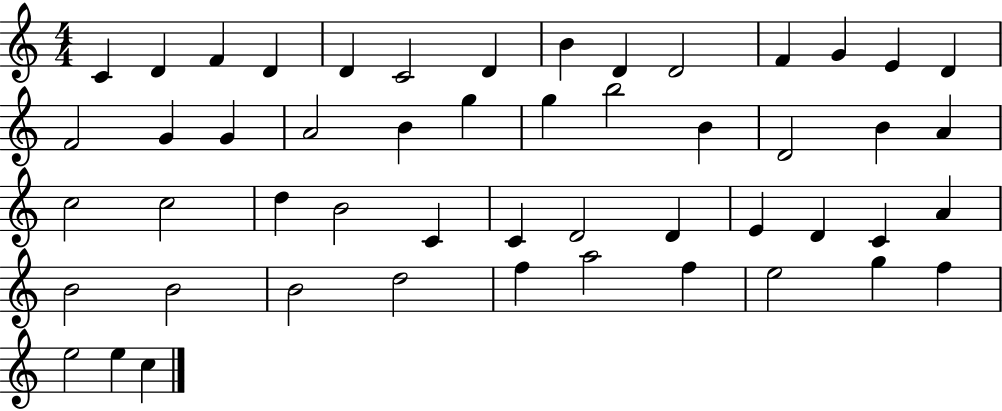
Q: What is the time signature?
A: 4/4